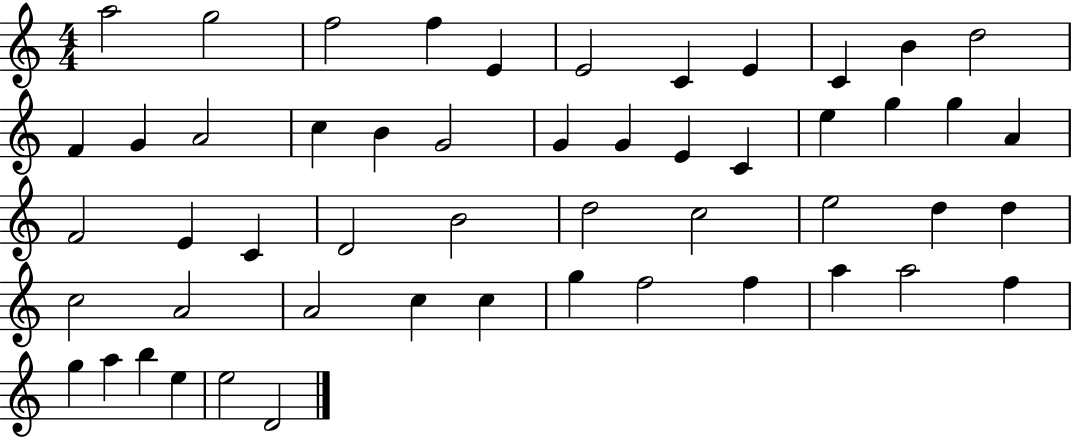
{
  \clef treble
  \numericTimeSignature
  \time 4/4
  \key c \major
  a''2 g''2 | f''2 f''4 e'4 | e'2 c'4 e'4 | c'4 b'4 d''2 | \break f'4 g'4 a'2 | c''4 b'4 g'2 | g'4 g'4 e'4 c'4 | e''4 g''4 g''4 a'4 | \break f'2 e'4 c'4 | d'2 b'2 | d''2 c''2 | e''2 d''4 d''4 | \break c''2 a'2 | a'2 c''4 c''4 | g''4 f''2 f''4 | a''4 a''2 f''4 | \break g''4 a''4 b''4 e''4 | e''2 d'2 | \bar "|."
}